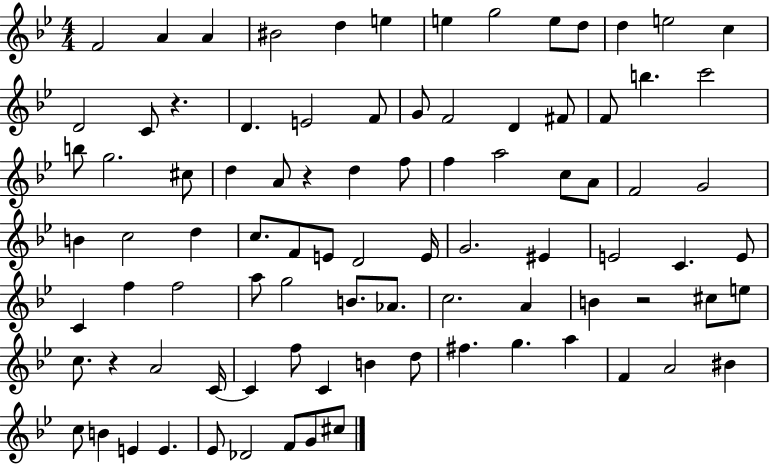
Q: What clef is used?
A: treble